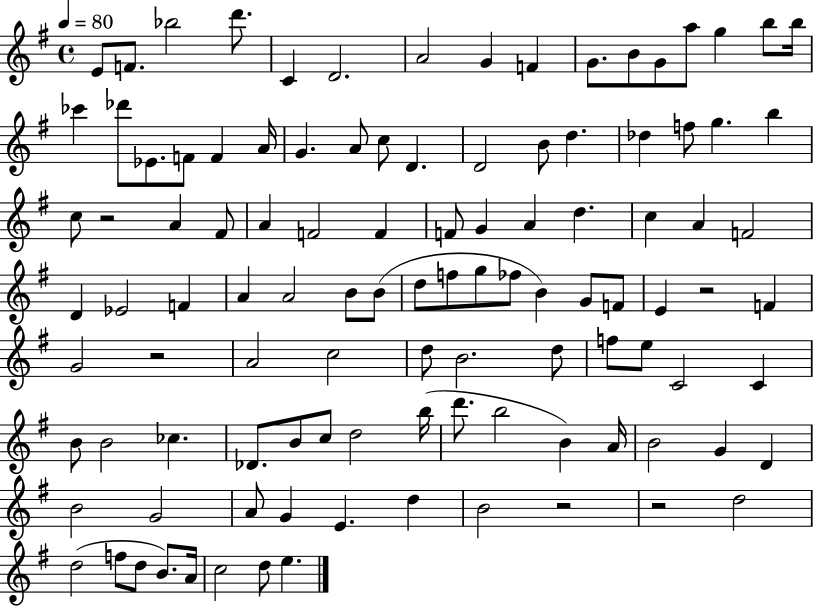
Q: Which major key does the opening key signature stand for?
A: G major